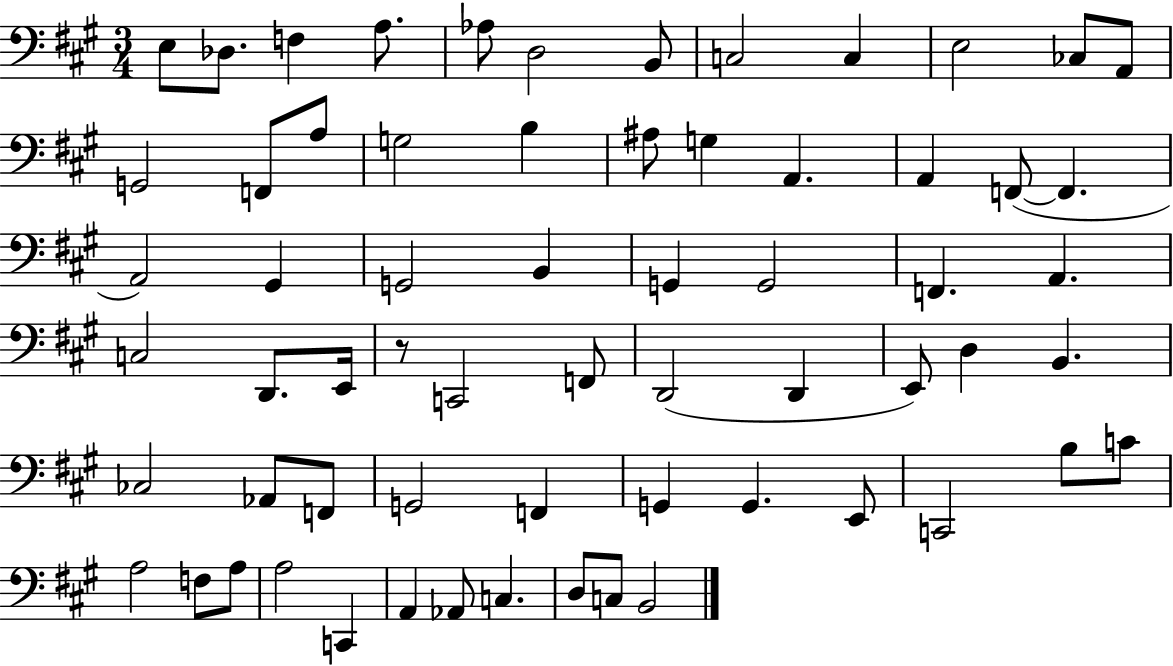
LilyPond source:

{
  \clef bass
  \numericTimeSignature
  \time 3/4
  \key a \major
  e8 des8. f4 a8. | aes8 d2 b,8 | c2 c4 | e2 ces8 a,8 | \break g,2 f,8 a8 | g2 b4 | ais8 g4 a,4. | a,4 f,8~( f,4. | \break a,2) gis,4 | g,2 b,4 | g,4 g,2 | f,4. a,4. | \break c2 d,8. e,16 | r8 c,2 f,8 | d,2( d,4 | e,8) d4 b,4. | \break ces2 aes,8 f,8 | g,2 f,4 | g,4 g,4. e,8 | c,2 b8 c'8 | \break a2 f8 a8 | a2 c,4 | a,4 aes,8 c4. | d8 c8 b,2 | \break \bar "|."
}